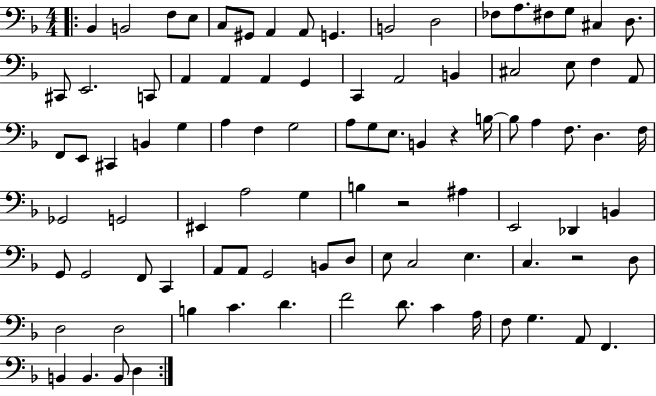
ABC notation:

X:1
T:
M:4/4
L:1/8
K:F clef=bass
|: B,,2 =B,,4 F, E, | C, ^G,, A,,2 A,, =G,,3 | =B,,4 D,4 | _F, A,3/2 ^F, G, ^C,2 D,3/2 |
^C,, E,,6 =C,, | A,,2 A,,2 A,,2 G,,2 | C,,2 A,,4 =B,,2 | ^C,4 E, F,2 A,, |
F,, E,, ^C,,2 =B,,2 G,2 | A,2 F,2 G,4 | A, G, E,3/2 =B,,2 z2 =B,/2- | =B, A,2 F,3/2 D,3 F,/2 |
_G,,4 =G,,4 | ^E,,2 A,4 G,2 | =B,2 z4 ^A,2 | E,,4 _D,,2 =B,,2 |
G,, G,,4 F,, C,,2 | A,, A,, G,,4 =B,, D, | E, C,4 E,3 | C,3 z4 D, |
D,4 D,4 | =B,2 C3 D3 | F4 D3/2 C2 A,/2 | F, G,3 A,, F,,3 |
=B,,2 =B,,3 =B,, D,2 :|